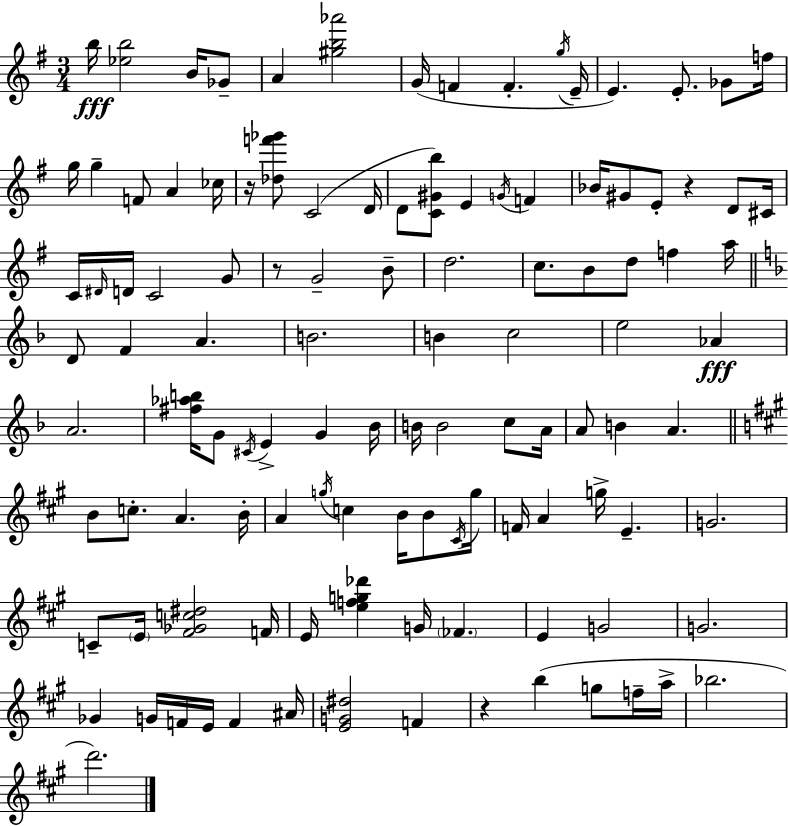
{
  \clef treble
  \numericTimeSignature
  \time 3/4
  \key g \major
  b''16\fff <ees'' b''>2 b'16 ges'8-- | a'4 <gis'' b'' aes'''>2 | g'16( f'4 f'4.-. \acciaccatura { g''16 } e'16-- | e'4.) e'8.-. ges'8 f''16 | \break g''16 g''4-- f'8 a'4 ces''16 | r16 <des'' f''' ges'''>8 c'2( d'16 | d'8 <c' gis' b''>8) e'4 \acciaccatura { g'16 } f'4 | bes'16 gis'8 e'8-. r4 d'8 cis'16 | \break c'16 \grace { dis'16 } d'16 c'2 g'8 | r8 g'2-- b'8-- | d''2. | c''8. b'8 d''8 f''4 a''16 | \break \bar "||" \break \key f \major d'8 f'4 a'4. | b'2. | b'4 c''2 | e''2 aes'4\fff | \break a'2. | <fis'' aes'' b''>16 g'8 \acciaccatura { cis'16 } e'4-> g'4 bes'16 | b'16 b'2 c''8 a'16 | a'8 b'4 a'4. | \break \bar "||" \break \key a \major b'8 c''8.-. a'4. b'16-. | a'4 \acciaccatura { g''16 } c''4 b'16 b'8 \acciaccatura { cis'16 } g''16 | f'16 a'4 g''16-> e'4.-- | g'2. | \break c'8-- \parenthesize e'16 <fis' ges' c'' dis''>2 f'16 | e'16 <e'' f'' g'' des'''>4 g'16 \parenthesize fes'4. | e'4 g'2 | g'2. | \break ges'4 g'16 f'16 e'16 f'4 ais'16 | <e' g' dis''>2 f'4 | r4 b''4( g''8 f''16-- a''16-> | bes''2. | \break d'''2.) | \bar "|."
}